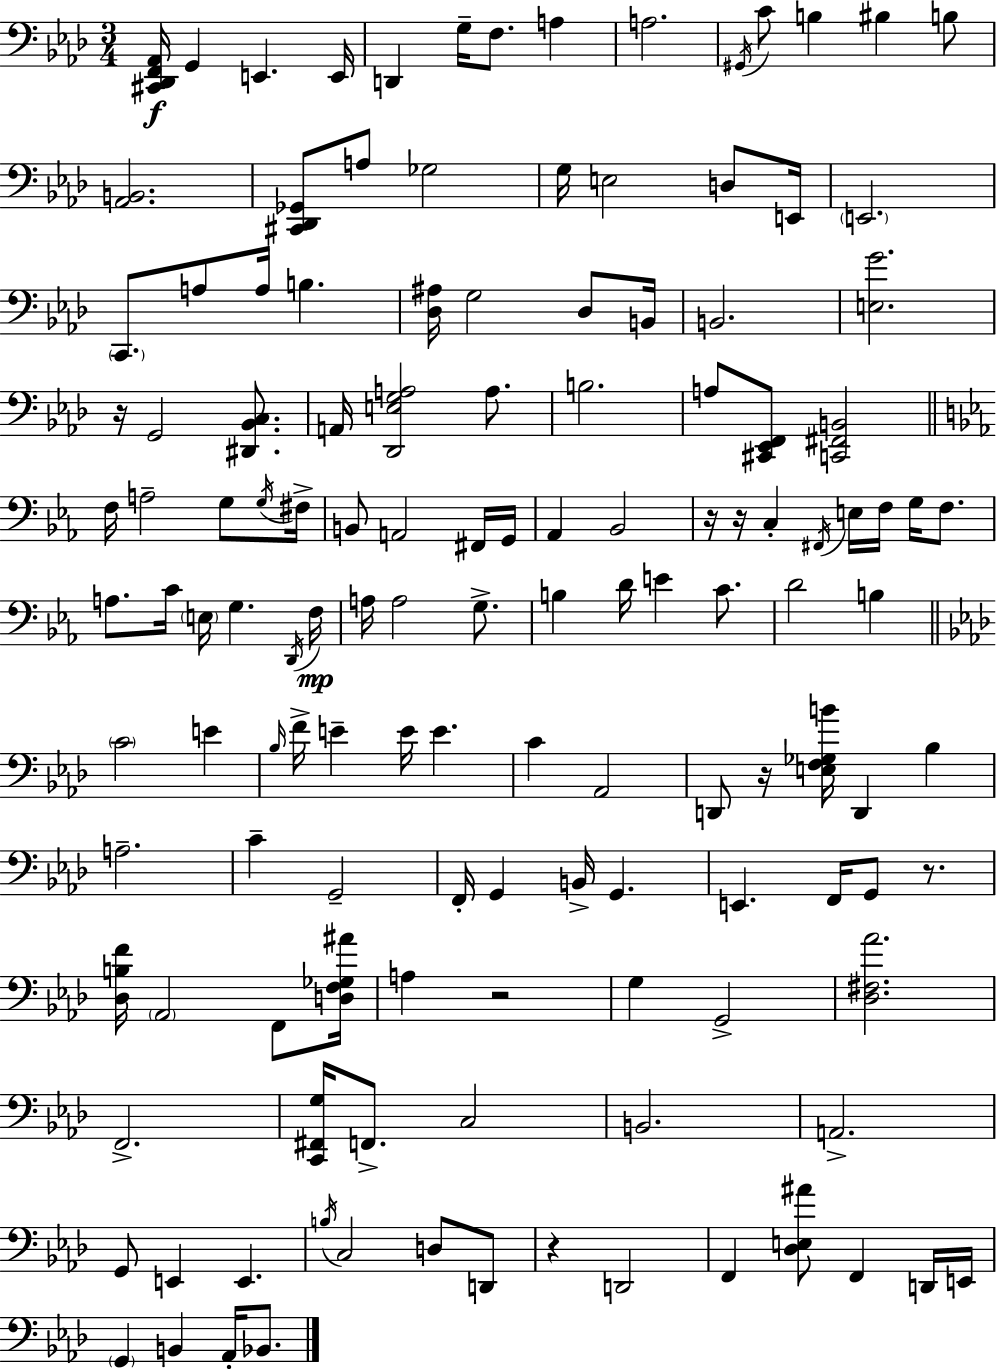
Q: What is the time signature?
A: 3/4